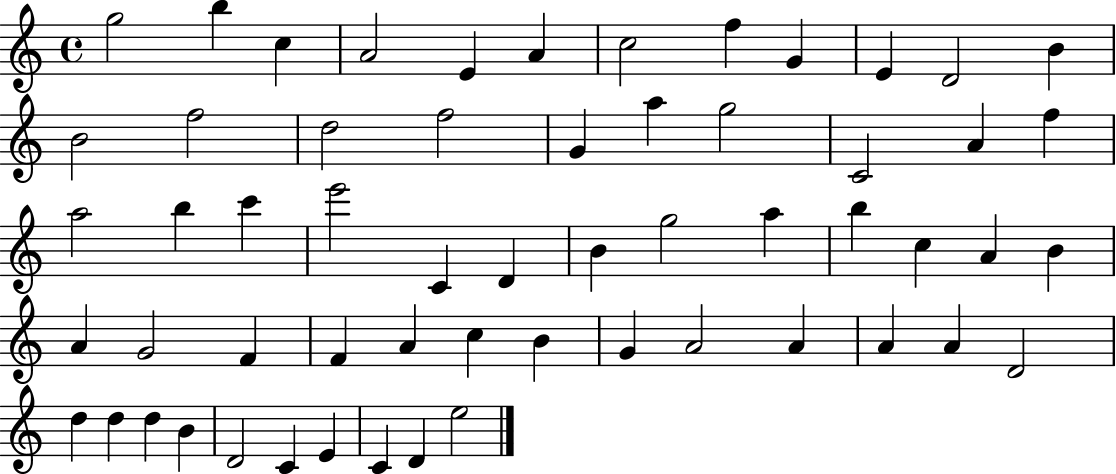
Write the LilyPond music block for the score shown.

{
  \clef treble
  \time 4/4
  \defaultTimeSignature
  \key c \major
  g''2 b''4 c''4 | a'2 e'4 a'4 | c''2 f''4 g'4 | e'4 d'2 b'4 | \break b'2 f''2 | d''2 f''2 | g'4 a''4 g''2 | c'2 a'4 f''4 | \break a''2 b''4 c'''4 | e'''2 c'4 d'4 | b'4 g''2 a''4 | b''4 c''4 a'4 b'4 | \break a'4 g'2 f'4 | f'4 a'4 c''4 b'4 | g'4 a'2 a'4 | a'4 a'4 d'2 | \break d''4 d''4 d''4 b'4 | d'2 c'4 e'4 | c'4 d'4 e''2 | \bar "|."
}